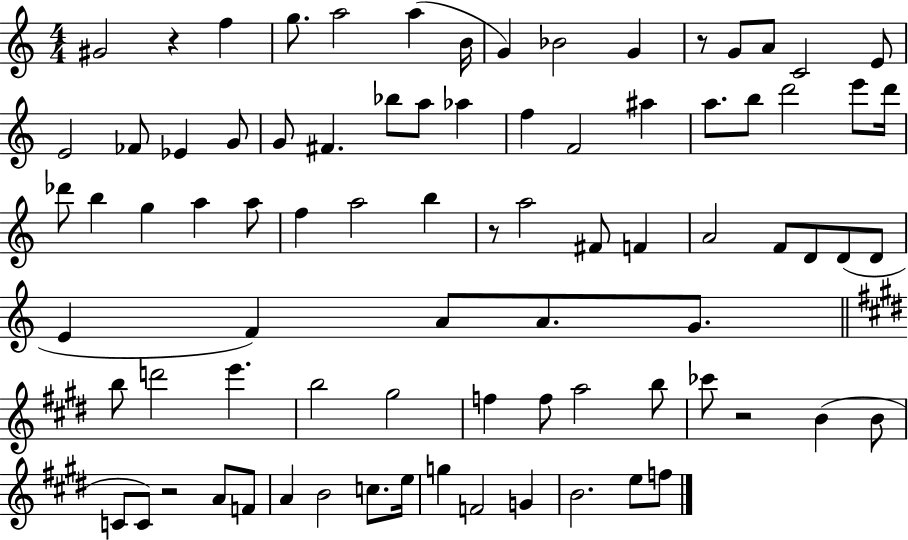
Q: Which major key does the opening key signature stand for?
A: C major